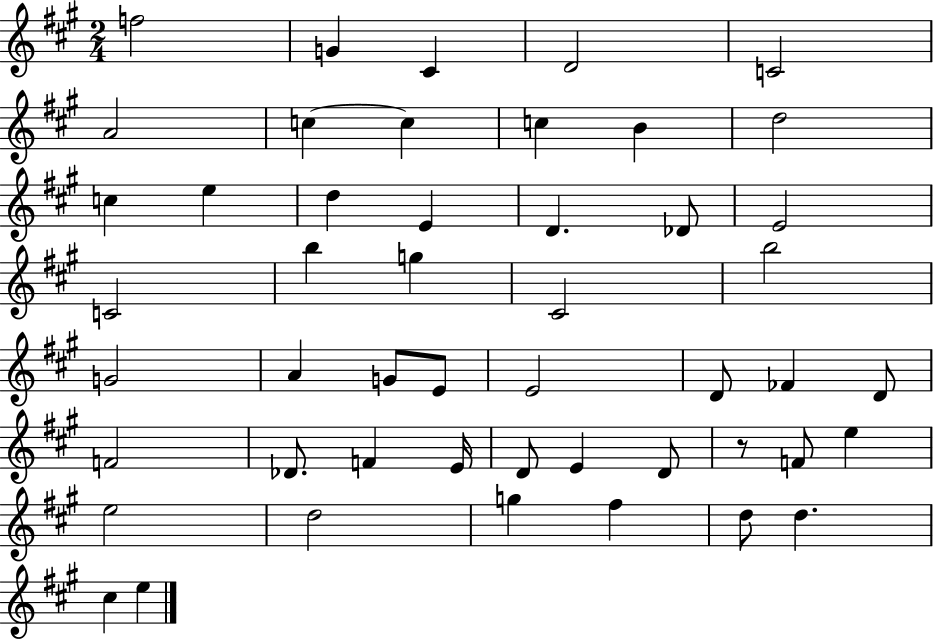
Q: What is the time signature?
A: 2/4